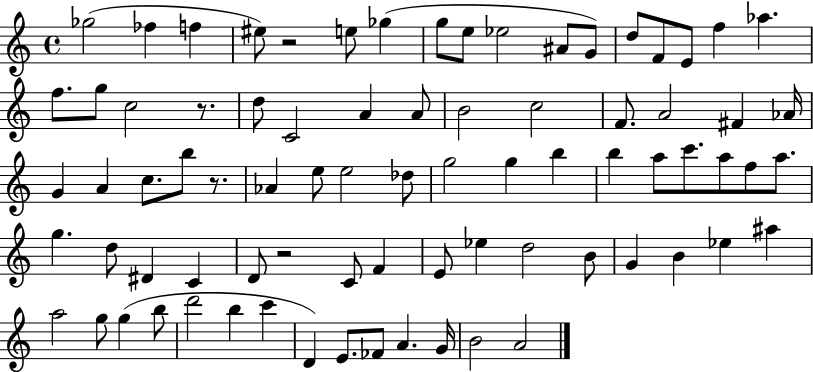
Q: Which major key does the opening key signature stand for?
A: C major